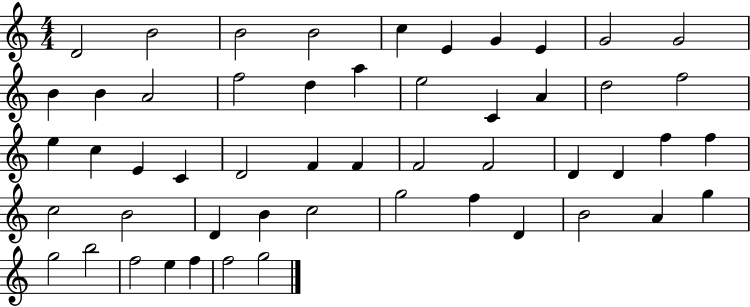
{
  \clef treble
  \numericTimeSignature
  \time 4/4
  \key c \major
  d'2 b'2 | b'2 b'2 | c''4 e'4 g'4 e'4 | g'2 g'2 | \break b'4 b'4 a'2 | f''2 d''4 a''4 | e''2 c'4 a'4 | d''2 f''2 | \break e''4 c''4 e'4 c'4 | d'2 f'4 f'4 | f'2 f'2 | d'4 d'4 f''4 f''4 | \break c''2 b'2 | d'4 b'4 c''2 | g''2 f''4 d'4 | b'2 a'4 g''4 | \break g''2 b''2 | f''2 e''4 f''4 | f''2 g''2 | \bar "|."
}